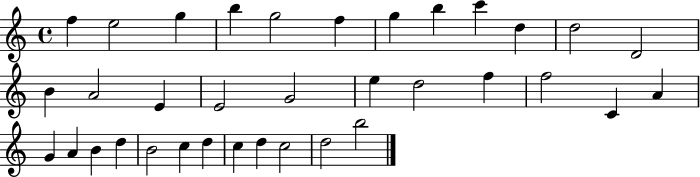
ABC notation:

X:1
T:
M:C
L:1/8
K:C
f2 e4 g2 | b2 g4 f2 | g2 b2 c'2 d2 | d4 D4 |
B2 A4 E2 | E4 G4 | e2 d4 f2 | f4 C2 A2 |
G2 A2 B2 d2 | B4 c2 d2 | c2 d2 c4 | d4 b4 |]